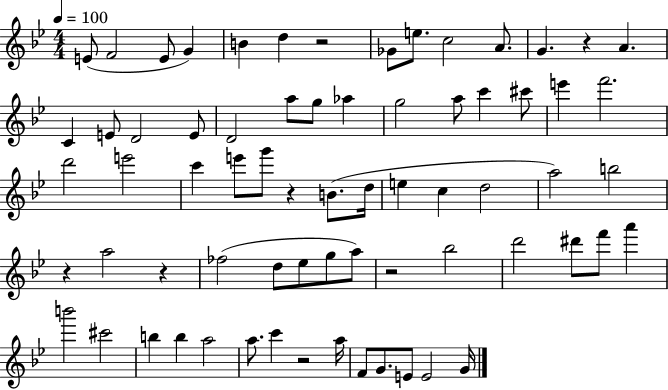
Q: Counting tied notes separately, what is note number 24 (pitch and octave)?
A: C#6